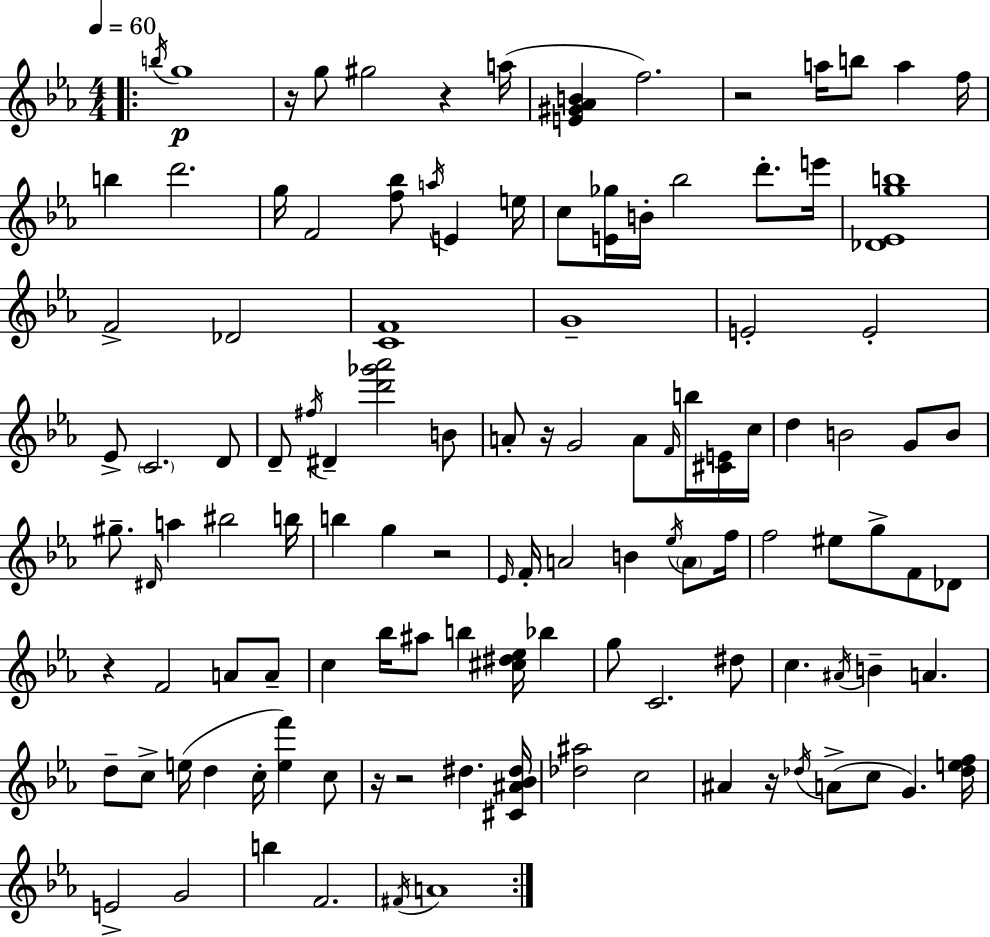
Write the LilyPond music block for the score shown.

{
  \clef treble
  \numericTimeSignature
  \time 4/4
  \key ees \major
  \tempo 4 = 60
  \repeat volta 2 { \bar ".|:" \acciaccatura { b''16 }\p g''1 | r16 g''8 gis''2 r4 a''16( | <e' gis' aes' b'>4 f''2.) | r2 a''16 b''8 a''4 f''16 | \break b''4 d'''2. | g''16 f'2 <f'' bes''>8 \acciaccatura { a''16 } e'4 e''16 | c''8 <e' ges''>16 b'16-. bes''2 d'''8.-. e'''16 | <des' ees' g'' b''>1 | \break f'2-> des'2 | <c' f'>1 | g'1-- | e'2-. e'2-. | \break ees'8-> \parenthesize c'2. d'8 | d'8-- \acciaccatura { fis''16 } dis'4-- <d''' ges''' aes'''>2 b'8 | a'8-. r16 g'2 a'8 \grace { f'16 } b''16 <cis' e'>16 c''16 | d''4 b'2 g'8 b'8 | \break gis''8.-- \grace { dis'16 } a''4 bis''2 b''16 | b''4 g''4 r2 | \grace { ees'16 } f'16-. a'2 b'4 \acciaccatura { ees''16 } \parenthesize a'8 f''16 | f''2 eis''8 g''8-> f'8 des'8 | \break r4 f'2 a'8 a'8-- | c''4 bes''16 ais''8 b''4 <cis'' dis'' ees''>16 bes''4 | g''8 c'2. dis''8 | c''4. \acciaccatura { ais'16 } b'4-- a'4. | \break d''8-- c''8-> e''16( d''4 c''16-. <e'' f'''>4) c''8 | r16 r2 dis''4. <cis' ais' bes' dis''>16 | <des'' ais''>2 c''2 | ais'4 r16 \acciaccatura { des''16 } a'8->( c''8 g'4.) <des'' e'' f''>16 | \break e'2-> g'2 | b''4 f'2. | \acciaccatura { fis'16 } a'1 | }
}